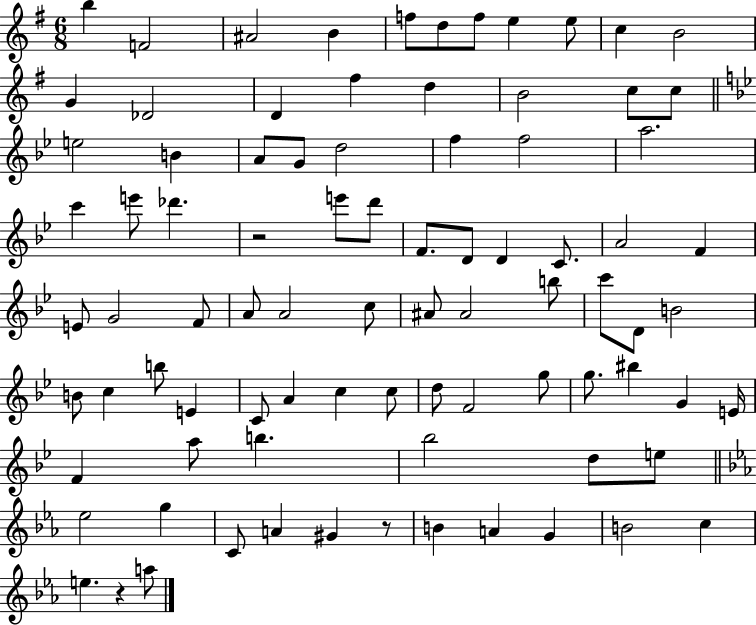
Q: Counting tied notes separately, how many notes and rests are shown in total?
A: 86